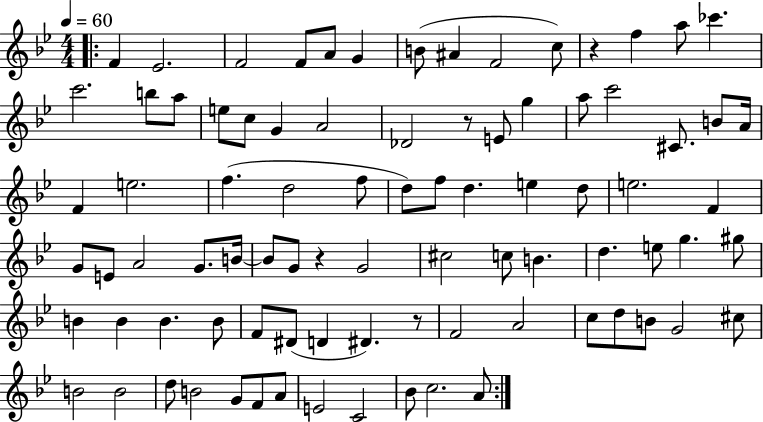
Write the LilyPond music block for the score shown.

{
  \clef treble
  \numericTimeSignature
  \time 4/4
  \key bes \major
  \tempo 4 = 60
  \repeat volta 2 { \bar ".|:" f'4 ees'2. | f'2 f'8 a'8 g'4 | b'8( ais'4 f'2 c''8) | r4 f''4 a''8 ces'''4. | \break c'''2. b''8 a''8 | e''8 c''8 g'4 a'2 | des'2 r8 e'8 g''4 | a''8 c'''2 cis'8. b'8 a'16 | \break f'4 e''2. | f''4.( d''2 f''8 | d''8) f''8 d''4. e''4 d''8 | e''2. f'4 | \break g'8 e'8 a'2 g'8. b'16~ | b'8 g'8 r4 g'2 | cis''2 c''8 b'4. | d''4. e''8 g''4. gis''8 | \break b'4 b'4 b'4. b'8 | f'8 dis'8( d'4 dis'4.) r8 | f'2 a'2 | c''8 d''8 b'8 g'2 cis''8 | \break b'2 b'2 | d''8 b'2 g'8 f'8 a'8 | e'2 c'2 | bes'8 c''2. a'8 | \break }
}